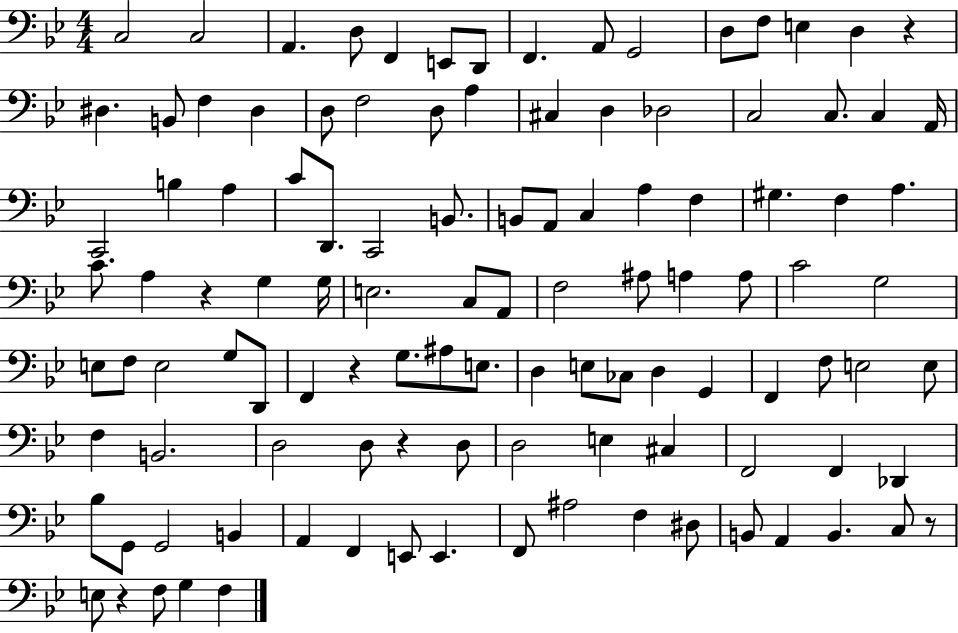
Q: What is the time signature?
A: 4/4